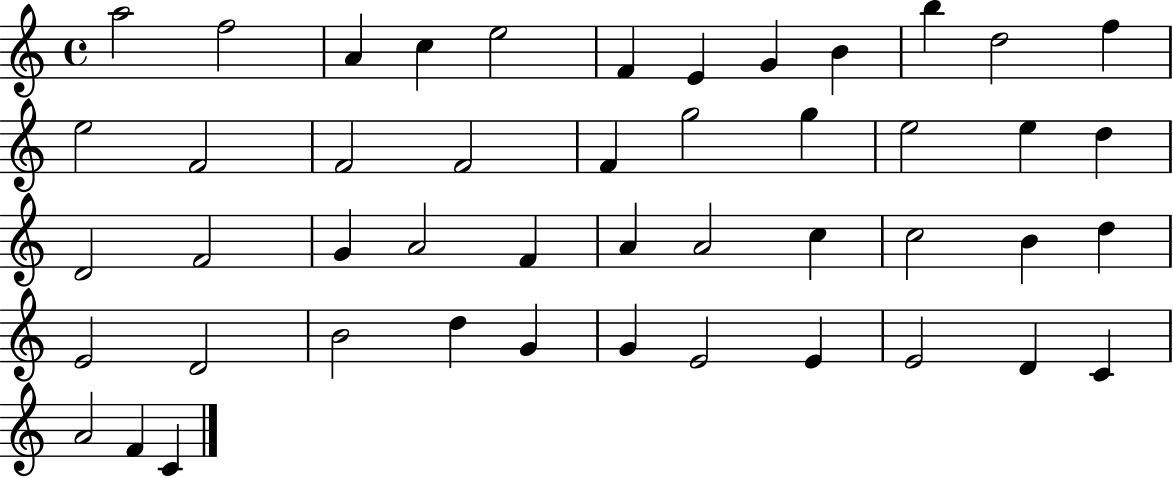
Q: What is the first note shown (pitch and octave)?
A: A5